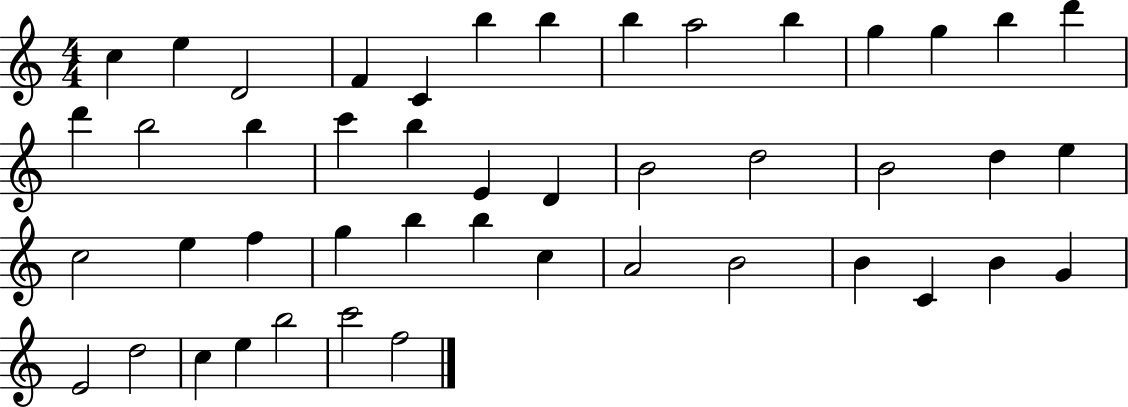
X:1
T:
M:4/4
L:1/8
K:C
c2 e2 D4 | F2 C2 b2 b2 | b2 a4 b2 | g2 g2 b2 d'2 |
d'2 b4 b2 | c'2 b2 E2 D2 | B4 d4 | B4 d2 e2 |
c4 e2 f2 | g2 b2 b2 c2 | A4 B4 | B2 C2 B2 G2 |
E4 d4 | c2 e2 b4 | c'4 f4 |]